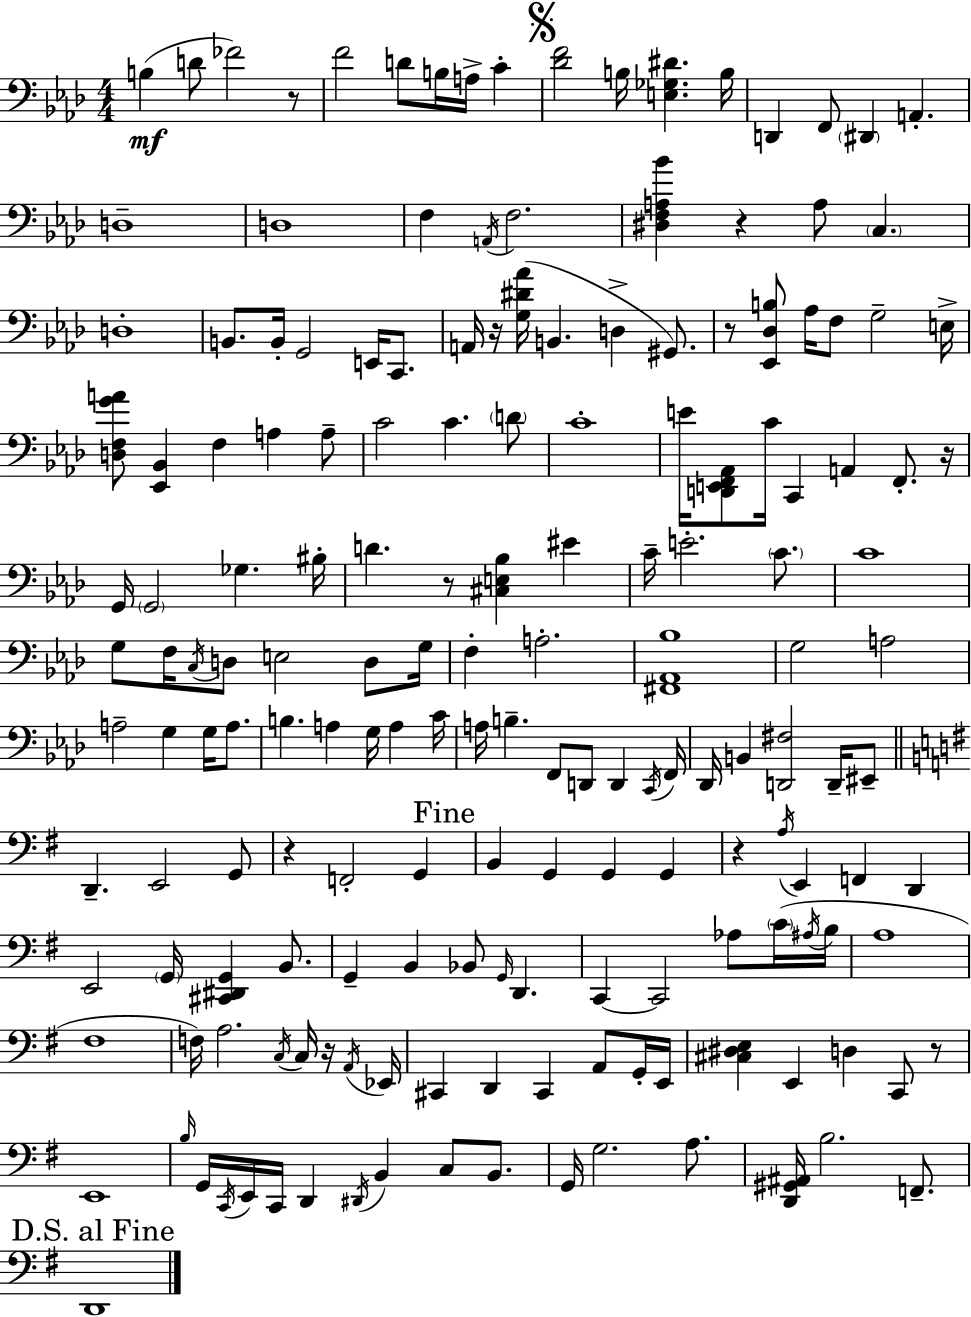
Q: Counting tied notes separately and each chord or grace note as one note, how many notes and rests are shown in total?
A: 173